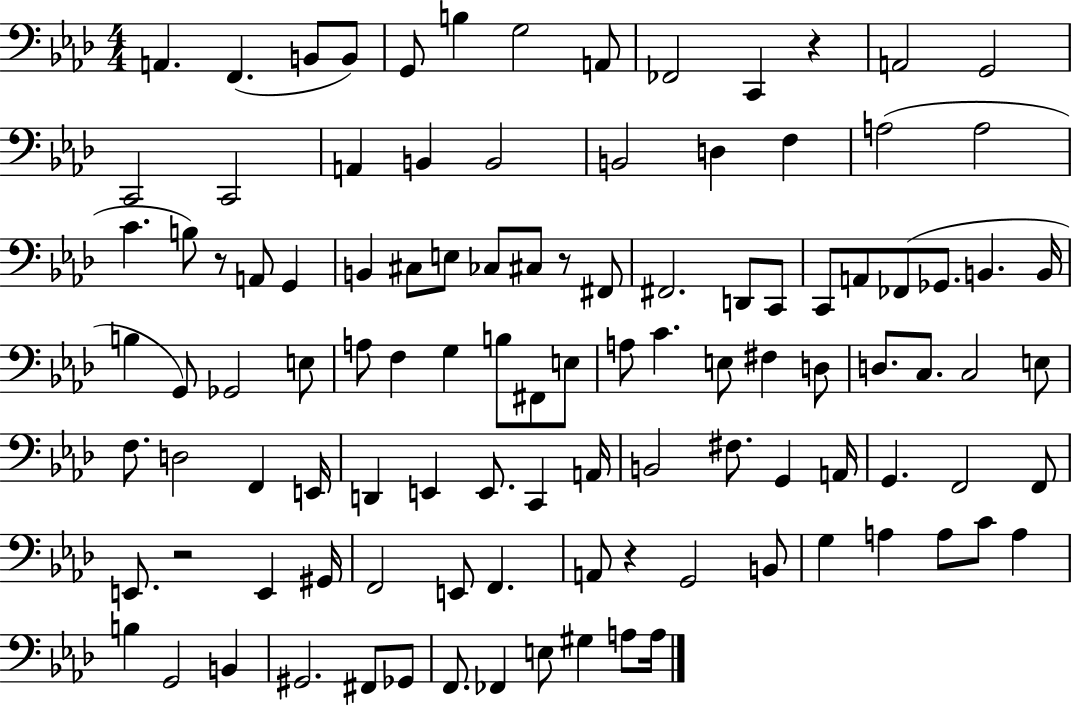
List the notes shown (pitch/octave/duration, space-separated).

A2/q. F2/q. B2/e B2/e G2/e B3/q G3/h A2/e Fb2/h C2/q R/q A2/h G2/h C2/h C2/h A2/q B2/q B2/h B2/h D3/q F3/q A3/h A3/h C4/q. B3/e R/e A2/e G2/q B2/q C#3/e E3/e Cb3/e C#3/e R/e F#2/e F#2/h. D2/e C2/e C2/e A2/e Fb2/e Gb2/e. B2/q. B2/s B3/q G2/e Gb2/h E3/e A3/e F3/q G3/q B3/e F#2/e E3/e A3/e C4/q. E3/e F#3/q D3/e D3/e. C3/e. C3/h E3/e F3/e. D3/h F2/q E2/s D2/q E2/q E2/e. C2/q A2/s B2/h F#3/e. G2/q A2/s G2/q. F2/h F2/e E2/e. R/h E2/q G#2/s F2/h E2/e F2/q. A2/e R/q G2/h B2/e G3/q A3/q A3/e C4/e A3/q B3/q G2/h B2/q G#2/h. F#2/e Gb2/e F2/e. Fb2/q E3/e G#3/q A3/e A3/s